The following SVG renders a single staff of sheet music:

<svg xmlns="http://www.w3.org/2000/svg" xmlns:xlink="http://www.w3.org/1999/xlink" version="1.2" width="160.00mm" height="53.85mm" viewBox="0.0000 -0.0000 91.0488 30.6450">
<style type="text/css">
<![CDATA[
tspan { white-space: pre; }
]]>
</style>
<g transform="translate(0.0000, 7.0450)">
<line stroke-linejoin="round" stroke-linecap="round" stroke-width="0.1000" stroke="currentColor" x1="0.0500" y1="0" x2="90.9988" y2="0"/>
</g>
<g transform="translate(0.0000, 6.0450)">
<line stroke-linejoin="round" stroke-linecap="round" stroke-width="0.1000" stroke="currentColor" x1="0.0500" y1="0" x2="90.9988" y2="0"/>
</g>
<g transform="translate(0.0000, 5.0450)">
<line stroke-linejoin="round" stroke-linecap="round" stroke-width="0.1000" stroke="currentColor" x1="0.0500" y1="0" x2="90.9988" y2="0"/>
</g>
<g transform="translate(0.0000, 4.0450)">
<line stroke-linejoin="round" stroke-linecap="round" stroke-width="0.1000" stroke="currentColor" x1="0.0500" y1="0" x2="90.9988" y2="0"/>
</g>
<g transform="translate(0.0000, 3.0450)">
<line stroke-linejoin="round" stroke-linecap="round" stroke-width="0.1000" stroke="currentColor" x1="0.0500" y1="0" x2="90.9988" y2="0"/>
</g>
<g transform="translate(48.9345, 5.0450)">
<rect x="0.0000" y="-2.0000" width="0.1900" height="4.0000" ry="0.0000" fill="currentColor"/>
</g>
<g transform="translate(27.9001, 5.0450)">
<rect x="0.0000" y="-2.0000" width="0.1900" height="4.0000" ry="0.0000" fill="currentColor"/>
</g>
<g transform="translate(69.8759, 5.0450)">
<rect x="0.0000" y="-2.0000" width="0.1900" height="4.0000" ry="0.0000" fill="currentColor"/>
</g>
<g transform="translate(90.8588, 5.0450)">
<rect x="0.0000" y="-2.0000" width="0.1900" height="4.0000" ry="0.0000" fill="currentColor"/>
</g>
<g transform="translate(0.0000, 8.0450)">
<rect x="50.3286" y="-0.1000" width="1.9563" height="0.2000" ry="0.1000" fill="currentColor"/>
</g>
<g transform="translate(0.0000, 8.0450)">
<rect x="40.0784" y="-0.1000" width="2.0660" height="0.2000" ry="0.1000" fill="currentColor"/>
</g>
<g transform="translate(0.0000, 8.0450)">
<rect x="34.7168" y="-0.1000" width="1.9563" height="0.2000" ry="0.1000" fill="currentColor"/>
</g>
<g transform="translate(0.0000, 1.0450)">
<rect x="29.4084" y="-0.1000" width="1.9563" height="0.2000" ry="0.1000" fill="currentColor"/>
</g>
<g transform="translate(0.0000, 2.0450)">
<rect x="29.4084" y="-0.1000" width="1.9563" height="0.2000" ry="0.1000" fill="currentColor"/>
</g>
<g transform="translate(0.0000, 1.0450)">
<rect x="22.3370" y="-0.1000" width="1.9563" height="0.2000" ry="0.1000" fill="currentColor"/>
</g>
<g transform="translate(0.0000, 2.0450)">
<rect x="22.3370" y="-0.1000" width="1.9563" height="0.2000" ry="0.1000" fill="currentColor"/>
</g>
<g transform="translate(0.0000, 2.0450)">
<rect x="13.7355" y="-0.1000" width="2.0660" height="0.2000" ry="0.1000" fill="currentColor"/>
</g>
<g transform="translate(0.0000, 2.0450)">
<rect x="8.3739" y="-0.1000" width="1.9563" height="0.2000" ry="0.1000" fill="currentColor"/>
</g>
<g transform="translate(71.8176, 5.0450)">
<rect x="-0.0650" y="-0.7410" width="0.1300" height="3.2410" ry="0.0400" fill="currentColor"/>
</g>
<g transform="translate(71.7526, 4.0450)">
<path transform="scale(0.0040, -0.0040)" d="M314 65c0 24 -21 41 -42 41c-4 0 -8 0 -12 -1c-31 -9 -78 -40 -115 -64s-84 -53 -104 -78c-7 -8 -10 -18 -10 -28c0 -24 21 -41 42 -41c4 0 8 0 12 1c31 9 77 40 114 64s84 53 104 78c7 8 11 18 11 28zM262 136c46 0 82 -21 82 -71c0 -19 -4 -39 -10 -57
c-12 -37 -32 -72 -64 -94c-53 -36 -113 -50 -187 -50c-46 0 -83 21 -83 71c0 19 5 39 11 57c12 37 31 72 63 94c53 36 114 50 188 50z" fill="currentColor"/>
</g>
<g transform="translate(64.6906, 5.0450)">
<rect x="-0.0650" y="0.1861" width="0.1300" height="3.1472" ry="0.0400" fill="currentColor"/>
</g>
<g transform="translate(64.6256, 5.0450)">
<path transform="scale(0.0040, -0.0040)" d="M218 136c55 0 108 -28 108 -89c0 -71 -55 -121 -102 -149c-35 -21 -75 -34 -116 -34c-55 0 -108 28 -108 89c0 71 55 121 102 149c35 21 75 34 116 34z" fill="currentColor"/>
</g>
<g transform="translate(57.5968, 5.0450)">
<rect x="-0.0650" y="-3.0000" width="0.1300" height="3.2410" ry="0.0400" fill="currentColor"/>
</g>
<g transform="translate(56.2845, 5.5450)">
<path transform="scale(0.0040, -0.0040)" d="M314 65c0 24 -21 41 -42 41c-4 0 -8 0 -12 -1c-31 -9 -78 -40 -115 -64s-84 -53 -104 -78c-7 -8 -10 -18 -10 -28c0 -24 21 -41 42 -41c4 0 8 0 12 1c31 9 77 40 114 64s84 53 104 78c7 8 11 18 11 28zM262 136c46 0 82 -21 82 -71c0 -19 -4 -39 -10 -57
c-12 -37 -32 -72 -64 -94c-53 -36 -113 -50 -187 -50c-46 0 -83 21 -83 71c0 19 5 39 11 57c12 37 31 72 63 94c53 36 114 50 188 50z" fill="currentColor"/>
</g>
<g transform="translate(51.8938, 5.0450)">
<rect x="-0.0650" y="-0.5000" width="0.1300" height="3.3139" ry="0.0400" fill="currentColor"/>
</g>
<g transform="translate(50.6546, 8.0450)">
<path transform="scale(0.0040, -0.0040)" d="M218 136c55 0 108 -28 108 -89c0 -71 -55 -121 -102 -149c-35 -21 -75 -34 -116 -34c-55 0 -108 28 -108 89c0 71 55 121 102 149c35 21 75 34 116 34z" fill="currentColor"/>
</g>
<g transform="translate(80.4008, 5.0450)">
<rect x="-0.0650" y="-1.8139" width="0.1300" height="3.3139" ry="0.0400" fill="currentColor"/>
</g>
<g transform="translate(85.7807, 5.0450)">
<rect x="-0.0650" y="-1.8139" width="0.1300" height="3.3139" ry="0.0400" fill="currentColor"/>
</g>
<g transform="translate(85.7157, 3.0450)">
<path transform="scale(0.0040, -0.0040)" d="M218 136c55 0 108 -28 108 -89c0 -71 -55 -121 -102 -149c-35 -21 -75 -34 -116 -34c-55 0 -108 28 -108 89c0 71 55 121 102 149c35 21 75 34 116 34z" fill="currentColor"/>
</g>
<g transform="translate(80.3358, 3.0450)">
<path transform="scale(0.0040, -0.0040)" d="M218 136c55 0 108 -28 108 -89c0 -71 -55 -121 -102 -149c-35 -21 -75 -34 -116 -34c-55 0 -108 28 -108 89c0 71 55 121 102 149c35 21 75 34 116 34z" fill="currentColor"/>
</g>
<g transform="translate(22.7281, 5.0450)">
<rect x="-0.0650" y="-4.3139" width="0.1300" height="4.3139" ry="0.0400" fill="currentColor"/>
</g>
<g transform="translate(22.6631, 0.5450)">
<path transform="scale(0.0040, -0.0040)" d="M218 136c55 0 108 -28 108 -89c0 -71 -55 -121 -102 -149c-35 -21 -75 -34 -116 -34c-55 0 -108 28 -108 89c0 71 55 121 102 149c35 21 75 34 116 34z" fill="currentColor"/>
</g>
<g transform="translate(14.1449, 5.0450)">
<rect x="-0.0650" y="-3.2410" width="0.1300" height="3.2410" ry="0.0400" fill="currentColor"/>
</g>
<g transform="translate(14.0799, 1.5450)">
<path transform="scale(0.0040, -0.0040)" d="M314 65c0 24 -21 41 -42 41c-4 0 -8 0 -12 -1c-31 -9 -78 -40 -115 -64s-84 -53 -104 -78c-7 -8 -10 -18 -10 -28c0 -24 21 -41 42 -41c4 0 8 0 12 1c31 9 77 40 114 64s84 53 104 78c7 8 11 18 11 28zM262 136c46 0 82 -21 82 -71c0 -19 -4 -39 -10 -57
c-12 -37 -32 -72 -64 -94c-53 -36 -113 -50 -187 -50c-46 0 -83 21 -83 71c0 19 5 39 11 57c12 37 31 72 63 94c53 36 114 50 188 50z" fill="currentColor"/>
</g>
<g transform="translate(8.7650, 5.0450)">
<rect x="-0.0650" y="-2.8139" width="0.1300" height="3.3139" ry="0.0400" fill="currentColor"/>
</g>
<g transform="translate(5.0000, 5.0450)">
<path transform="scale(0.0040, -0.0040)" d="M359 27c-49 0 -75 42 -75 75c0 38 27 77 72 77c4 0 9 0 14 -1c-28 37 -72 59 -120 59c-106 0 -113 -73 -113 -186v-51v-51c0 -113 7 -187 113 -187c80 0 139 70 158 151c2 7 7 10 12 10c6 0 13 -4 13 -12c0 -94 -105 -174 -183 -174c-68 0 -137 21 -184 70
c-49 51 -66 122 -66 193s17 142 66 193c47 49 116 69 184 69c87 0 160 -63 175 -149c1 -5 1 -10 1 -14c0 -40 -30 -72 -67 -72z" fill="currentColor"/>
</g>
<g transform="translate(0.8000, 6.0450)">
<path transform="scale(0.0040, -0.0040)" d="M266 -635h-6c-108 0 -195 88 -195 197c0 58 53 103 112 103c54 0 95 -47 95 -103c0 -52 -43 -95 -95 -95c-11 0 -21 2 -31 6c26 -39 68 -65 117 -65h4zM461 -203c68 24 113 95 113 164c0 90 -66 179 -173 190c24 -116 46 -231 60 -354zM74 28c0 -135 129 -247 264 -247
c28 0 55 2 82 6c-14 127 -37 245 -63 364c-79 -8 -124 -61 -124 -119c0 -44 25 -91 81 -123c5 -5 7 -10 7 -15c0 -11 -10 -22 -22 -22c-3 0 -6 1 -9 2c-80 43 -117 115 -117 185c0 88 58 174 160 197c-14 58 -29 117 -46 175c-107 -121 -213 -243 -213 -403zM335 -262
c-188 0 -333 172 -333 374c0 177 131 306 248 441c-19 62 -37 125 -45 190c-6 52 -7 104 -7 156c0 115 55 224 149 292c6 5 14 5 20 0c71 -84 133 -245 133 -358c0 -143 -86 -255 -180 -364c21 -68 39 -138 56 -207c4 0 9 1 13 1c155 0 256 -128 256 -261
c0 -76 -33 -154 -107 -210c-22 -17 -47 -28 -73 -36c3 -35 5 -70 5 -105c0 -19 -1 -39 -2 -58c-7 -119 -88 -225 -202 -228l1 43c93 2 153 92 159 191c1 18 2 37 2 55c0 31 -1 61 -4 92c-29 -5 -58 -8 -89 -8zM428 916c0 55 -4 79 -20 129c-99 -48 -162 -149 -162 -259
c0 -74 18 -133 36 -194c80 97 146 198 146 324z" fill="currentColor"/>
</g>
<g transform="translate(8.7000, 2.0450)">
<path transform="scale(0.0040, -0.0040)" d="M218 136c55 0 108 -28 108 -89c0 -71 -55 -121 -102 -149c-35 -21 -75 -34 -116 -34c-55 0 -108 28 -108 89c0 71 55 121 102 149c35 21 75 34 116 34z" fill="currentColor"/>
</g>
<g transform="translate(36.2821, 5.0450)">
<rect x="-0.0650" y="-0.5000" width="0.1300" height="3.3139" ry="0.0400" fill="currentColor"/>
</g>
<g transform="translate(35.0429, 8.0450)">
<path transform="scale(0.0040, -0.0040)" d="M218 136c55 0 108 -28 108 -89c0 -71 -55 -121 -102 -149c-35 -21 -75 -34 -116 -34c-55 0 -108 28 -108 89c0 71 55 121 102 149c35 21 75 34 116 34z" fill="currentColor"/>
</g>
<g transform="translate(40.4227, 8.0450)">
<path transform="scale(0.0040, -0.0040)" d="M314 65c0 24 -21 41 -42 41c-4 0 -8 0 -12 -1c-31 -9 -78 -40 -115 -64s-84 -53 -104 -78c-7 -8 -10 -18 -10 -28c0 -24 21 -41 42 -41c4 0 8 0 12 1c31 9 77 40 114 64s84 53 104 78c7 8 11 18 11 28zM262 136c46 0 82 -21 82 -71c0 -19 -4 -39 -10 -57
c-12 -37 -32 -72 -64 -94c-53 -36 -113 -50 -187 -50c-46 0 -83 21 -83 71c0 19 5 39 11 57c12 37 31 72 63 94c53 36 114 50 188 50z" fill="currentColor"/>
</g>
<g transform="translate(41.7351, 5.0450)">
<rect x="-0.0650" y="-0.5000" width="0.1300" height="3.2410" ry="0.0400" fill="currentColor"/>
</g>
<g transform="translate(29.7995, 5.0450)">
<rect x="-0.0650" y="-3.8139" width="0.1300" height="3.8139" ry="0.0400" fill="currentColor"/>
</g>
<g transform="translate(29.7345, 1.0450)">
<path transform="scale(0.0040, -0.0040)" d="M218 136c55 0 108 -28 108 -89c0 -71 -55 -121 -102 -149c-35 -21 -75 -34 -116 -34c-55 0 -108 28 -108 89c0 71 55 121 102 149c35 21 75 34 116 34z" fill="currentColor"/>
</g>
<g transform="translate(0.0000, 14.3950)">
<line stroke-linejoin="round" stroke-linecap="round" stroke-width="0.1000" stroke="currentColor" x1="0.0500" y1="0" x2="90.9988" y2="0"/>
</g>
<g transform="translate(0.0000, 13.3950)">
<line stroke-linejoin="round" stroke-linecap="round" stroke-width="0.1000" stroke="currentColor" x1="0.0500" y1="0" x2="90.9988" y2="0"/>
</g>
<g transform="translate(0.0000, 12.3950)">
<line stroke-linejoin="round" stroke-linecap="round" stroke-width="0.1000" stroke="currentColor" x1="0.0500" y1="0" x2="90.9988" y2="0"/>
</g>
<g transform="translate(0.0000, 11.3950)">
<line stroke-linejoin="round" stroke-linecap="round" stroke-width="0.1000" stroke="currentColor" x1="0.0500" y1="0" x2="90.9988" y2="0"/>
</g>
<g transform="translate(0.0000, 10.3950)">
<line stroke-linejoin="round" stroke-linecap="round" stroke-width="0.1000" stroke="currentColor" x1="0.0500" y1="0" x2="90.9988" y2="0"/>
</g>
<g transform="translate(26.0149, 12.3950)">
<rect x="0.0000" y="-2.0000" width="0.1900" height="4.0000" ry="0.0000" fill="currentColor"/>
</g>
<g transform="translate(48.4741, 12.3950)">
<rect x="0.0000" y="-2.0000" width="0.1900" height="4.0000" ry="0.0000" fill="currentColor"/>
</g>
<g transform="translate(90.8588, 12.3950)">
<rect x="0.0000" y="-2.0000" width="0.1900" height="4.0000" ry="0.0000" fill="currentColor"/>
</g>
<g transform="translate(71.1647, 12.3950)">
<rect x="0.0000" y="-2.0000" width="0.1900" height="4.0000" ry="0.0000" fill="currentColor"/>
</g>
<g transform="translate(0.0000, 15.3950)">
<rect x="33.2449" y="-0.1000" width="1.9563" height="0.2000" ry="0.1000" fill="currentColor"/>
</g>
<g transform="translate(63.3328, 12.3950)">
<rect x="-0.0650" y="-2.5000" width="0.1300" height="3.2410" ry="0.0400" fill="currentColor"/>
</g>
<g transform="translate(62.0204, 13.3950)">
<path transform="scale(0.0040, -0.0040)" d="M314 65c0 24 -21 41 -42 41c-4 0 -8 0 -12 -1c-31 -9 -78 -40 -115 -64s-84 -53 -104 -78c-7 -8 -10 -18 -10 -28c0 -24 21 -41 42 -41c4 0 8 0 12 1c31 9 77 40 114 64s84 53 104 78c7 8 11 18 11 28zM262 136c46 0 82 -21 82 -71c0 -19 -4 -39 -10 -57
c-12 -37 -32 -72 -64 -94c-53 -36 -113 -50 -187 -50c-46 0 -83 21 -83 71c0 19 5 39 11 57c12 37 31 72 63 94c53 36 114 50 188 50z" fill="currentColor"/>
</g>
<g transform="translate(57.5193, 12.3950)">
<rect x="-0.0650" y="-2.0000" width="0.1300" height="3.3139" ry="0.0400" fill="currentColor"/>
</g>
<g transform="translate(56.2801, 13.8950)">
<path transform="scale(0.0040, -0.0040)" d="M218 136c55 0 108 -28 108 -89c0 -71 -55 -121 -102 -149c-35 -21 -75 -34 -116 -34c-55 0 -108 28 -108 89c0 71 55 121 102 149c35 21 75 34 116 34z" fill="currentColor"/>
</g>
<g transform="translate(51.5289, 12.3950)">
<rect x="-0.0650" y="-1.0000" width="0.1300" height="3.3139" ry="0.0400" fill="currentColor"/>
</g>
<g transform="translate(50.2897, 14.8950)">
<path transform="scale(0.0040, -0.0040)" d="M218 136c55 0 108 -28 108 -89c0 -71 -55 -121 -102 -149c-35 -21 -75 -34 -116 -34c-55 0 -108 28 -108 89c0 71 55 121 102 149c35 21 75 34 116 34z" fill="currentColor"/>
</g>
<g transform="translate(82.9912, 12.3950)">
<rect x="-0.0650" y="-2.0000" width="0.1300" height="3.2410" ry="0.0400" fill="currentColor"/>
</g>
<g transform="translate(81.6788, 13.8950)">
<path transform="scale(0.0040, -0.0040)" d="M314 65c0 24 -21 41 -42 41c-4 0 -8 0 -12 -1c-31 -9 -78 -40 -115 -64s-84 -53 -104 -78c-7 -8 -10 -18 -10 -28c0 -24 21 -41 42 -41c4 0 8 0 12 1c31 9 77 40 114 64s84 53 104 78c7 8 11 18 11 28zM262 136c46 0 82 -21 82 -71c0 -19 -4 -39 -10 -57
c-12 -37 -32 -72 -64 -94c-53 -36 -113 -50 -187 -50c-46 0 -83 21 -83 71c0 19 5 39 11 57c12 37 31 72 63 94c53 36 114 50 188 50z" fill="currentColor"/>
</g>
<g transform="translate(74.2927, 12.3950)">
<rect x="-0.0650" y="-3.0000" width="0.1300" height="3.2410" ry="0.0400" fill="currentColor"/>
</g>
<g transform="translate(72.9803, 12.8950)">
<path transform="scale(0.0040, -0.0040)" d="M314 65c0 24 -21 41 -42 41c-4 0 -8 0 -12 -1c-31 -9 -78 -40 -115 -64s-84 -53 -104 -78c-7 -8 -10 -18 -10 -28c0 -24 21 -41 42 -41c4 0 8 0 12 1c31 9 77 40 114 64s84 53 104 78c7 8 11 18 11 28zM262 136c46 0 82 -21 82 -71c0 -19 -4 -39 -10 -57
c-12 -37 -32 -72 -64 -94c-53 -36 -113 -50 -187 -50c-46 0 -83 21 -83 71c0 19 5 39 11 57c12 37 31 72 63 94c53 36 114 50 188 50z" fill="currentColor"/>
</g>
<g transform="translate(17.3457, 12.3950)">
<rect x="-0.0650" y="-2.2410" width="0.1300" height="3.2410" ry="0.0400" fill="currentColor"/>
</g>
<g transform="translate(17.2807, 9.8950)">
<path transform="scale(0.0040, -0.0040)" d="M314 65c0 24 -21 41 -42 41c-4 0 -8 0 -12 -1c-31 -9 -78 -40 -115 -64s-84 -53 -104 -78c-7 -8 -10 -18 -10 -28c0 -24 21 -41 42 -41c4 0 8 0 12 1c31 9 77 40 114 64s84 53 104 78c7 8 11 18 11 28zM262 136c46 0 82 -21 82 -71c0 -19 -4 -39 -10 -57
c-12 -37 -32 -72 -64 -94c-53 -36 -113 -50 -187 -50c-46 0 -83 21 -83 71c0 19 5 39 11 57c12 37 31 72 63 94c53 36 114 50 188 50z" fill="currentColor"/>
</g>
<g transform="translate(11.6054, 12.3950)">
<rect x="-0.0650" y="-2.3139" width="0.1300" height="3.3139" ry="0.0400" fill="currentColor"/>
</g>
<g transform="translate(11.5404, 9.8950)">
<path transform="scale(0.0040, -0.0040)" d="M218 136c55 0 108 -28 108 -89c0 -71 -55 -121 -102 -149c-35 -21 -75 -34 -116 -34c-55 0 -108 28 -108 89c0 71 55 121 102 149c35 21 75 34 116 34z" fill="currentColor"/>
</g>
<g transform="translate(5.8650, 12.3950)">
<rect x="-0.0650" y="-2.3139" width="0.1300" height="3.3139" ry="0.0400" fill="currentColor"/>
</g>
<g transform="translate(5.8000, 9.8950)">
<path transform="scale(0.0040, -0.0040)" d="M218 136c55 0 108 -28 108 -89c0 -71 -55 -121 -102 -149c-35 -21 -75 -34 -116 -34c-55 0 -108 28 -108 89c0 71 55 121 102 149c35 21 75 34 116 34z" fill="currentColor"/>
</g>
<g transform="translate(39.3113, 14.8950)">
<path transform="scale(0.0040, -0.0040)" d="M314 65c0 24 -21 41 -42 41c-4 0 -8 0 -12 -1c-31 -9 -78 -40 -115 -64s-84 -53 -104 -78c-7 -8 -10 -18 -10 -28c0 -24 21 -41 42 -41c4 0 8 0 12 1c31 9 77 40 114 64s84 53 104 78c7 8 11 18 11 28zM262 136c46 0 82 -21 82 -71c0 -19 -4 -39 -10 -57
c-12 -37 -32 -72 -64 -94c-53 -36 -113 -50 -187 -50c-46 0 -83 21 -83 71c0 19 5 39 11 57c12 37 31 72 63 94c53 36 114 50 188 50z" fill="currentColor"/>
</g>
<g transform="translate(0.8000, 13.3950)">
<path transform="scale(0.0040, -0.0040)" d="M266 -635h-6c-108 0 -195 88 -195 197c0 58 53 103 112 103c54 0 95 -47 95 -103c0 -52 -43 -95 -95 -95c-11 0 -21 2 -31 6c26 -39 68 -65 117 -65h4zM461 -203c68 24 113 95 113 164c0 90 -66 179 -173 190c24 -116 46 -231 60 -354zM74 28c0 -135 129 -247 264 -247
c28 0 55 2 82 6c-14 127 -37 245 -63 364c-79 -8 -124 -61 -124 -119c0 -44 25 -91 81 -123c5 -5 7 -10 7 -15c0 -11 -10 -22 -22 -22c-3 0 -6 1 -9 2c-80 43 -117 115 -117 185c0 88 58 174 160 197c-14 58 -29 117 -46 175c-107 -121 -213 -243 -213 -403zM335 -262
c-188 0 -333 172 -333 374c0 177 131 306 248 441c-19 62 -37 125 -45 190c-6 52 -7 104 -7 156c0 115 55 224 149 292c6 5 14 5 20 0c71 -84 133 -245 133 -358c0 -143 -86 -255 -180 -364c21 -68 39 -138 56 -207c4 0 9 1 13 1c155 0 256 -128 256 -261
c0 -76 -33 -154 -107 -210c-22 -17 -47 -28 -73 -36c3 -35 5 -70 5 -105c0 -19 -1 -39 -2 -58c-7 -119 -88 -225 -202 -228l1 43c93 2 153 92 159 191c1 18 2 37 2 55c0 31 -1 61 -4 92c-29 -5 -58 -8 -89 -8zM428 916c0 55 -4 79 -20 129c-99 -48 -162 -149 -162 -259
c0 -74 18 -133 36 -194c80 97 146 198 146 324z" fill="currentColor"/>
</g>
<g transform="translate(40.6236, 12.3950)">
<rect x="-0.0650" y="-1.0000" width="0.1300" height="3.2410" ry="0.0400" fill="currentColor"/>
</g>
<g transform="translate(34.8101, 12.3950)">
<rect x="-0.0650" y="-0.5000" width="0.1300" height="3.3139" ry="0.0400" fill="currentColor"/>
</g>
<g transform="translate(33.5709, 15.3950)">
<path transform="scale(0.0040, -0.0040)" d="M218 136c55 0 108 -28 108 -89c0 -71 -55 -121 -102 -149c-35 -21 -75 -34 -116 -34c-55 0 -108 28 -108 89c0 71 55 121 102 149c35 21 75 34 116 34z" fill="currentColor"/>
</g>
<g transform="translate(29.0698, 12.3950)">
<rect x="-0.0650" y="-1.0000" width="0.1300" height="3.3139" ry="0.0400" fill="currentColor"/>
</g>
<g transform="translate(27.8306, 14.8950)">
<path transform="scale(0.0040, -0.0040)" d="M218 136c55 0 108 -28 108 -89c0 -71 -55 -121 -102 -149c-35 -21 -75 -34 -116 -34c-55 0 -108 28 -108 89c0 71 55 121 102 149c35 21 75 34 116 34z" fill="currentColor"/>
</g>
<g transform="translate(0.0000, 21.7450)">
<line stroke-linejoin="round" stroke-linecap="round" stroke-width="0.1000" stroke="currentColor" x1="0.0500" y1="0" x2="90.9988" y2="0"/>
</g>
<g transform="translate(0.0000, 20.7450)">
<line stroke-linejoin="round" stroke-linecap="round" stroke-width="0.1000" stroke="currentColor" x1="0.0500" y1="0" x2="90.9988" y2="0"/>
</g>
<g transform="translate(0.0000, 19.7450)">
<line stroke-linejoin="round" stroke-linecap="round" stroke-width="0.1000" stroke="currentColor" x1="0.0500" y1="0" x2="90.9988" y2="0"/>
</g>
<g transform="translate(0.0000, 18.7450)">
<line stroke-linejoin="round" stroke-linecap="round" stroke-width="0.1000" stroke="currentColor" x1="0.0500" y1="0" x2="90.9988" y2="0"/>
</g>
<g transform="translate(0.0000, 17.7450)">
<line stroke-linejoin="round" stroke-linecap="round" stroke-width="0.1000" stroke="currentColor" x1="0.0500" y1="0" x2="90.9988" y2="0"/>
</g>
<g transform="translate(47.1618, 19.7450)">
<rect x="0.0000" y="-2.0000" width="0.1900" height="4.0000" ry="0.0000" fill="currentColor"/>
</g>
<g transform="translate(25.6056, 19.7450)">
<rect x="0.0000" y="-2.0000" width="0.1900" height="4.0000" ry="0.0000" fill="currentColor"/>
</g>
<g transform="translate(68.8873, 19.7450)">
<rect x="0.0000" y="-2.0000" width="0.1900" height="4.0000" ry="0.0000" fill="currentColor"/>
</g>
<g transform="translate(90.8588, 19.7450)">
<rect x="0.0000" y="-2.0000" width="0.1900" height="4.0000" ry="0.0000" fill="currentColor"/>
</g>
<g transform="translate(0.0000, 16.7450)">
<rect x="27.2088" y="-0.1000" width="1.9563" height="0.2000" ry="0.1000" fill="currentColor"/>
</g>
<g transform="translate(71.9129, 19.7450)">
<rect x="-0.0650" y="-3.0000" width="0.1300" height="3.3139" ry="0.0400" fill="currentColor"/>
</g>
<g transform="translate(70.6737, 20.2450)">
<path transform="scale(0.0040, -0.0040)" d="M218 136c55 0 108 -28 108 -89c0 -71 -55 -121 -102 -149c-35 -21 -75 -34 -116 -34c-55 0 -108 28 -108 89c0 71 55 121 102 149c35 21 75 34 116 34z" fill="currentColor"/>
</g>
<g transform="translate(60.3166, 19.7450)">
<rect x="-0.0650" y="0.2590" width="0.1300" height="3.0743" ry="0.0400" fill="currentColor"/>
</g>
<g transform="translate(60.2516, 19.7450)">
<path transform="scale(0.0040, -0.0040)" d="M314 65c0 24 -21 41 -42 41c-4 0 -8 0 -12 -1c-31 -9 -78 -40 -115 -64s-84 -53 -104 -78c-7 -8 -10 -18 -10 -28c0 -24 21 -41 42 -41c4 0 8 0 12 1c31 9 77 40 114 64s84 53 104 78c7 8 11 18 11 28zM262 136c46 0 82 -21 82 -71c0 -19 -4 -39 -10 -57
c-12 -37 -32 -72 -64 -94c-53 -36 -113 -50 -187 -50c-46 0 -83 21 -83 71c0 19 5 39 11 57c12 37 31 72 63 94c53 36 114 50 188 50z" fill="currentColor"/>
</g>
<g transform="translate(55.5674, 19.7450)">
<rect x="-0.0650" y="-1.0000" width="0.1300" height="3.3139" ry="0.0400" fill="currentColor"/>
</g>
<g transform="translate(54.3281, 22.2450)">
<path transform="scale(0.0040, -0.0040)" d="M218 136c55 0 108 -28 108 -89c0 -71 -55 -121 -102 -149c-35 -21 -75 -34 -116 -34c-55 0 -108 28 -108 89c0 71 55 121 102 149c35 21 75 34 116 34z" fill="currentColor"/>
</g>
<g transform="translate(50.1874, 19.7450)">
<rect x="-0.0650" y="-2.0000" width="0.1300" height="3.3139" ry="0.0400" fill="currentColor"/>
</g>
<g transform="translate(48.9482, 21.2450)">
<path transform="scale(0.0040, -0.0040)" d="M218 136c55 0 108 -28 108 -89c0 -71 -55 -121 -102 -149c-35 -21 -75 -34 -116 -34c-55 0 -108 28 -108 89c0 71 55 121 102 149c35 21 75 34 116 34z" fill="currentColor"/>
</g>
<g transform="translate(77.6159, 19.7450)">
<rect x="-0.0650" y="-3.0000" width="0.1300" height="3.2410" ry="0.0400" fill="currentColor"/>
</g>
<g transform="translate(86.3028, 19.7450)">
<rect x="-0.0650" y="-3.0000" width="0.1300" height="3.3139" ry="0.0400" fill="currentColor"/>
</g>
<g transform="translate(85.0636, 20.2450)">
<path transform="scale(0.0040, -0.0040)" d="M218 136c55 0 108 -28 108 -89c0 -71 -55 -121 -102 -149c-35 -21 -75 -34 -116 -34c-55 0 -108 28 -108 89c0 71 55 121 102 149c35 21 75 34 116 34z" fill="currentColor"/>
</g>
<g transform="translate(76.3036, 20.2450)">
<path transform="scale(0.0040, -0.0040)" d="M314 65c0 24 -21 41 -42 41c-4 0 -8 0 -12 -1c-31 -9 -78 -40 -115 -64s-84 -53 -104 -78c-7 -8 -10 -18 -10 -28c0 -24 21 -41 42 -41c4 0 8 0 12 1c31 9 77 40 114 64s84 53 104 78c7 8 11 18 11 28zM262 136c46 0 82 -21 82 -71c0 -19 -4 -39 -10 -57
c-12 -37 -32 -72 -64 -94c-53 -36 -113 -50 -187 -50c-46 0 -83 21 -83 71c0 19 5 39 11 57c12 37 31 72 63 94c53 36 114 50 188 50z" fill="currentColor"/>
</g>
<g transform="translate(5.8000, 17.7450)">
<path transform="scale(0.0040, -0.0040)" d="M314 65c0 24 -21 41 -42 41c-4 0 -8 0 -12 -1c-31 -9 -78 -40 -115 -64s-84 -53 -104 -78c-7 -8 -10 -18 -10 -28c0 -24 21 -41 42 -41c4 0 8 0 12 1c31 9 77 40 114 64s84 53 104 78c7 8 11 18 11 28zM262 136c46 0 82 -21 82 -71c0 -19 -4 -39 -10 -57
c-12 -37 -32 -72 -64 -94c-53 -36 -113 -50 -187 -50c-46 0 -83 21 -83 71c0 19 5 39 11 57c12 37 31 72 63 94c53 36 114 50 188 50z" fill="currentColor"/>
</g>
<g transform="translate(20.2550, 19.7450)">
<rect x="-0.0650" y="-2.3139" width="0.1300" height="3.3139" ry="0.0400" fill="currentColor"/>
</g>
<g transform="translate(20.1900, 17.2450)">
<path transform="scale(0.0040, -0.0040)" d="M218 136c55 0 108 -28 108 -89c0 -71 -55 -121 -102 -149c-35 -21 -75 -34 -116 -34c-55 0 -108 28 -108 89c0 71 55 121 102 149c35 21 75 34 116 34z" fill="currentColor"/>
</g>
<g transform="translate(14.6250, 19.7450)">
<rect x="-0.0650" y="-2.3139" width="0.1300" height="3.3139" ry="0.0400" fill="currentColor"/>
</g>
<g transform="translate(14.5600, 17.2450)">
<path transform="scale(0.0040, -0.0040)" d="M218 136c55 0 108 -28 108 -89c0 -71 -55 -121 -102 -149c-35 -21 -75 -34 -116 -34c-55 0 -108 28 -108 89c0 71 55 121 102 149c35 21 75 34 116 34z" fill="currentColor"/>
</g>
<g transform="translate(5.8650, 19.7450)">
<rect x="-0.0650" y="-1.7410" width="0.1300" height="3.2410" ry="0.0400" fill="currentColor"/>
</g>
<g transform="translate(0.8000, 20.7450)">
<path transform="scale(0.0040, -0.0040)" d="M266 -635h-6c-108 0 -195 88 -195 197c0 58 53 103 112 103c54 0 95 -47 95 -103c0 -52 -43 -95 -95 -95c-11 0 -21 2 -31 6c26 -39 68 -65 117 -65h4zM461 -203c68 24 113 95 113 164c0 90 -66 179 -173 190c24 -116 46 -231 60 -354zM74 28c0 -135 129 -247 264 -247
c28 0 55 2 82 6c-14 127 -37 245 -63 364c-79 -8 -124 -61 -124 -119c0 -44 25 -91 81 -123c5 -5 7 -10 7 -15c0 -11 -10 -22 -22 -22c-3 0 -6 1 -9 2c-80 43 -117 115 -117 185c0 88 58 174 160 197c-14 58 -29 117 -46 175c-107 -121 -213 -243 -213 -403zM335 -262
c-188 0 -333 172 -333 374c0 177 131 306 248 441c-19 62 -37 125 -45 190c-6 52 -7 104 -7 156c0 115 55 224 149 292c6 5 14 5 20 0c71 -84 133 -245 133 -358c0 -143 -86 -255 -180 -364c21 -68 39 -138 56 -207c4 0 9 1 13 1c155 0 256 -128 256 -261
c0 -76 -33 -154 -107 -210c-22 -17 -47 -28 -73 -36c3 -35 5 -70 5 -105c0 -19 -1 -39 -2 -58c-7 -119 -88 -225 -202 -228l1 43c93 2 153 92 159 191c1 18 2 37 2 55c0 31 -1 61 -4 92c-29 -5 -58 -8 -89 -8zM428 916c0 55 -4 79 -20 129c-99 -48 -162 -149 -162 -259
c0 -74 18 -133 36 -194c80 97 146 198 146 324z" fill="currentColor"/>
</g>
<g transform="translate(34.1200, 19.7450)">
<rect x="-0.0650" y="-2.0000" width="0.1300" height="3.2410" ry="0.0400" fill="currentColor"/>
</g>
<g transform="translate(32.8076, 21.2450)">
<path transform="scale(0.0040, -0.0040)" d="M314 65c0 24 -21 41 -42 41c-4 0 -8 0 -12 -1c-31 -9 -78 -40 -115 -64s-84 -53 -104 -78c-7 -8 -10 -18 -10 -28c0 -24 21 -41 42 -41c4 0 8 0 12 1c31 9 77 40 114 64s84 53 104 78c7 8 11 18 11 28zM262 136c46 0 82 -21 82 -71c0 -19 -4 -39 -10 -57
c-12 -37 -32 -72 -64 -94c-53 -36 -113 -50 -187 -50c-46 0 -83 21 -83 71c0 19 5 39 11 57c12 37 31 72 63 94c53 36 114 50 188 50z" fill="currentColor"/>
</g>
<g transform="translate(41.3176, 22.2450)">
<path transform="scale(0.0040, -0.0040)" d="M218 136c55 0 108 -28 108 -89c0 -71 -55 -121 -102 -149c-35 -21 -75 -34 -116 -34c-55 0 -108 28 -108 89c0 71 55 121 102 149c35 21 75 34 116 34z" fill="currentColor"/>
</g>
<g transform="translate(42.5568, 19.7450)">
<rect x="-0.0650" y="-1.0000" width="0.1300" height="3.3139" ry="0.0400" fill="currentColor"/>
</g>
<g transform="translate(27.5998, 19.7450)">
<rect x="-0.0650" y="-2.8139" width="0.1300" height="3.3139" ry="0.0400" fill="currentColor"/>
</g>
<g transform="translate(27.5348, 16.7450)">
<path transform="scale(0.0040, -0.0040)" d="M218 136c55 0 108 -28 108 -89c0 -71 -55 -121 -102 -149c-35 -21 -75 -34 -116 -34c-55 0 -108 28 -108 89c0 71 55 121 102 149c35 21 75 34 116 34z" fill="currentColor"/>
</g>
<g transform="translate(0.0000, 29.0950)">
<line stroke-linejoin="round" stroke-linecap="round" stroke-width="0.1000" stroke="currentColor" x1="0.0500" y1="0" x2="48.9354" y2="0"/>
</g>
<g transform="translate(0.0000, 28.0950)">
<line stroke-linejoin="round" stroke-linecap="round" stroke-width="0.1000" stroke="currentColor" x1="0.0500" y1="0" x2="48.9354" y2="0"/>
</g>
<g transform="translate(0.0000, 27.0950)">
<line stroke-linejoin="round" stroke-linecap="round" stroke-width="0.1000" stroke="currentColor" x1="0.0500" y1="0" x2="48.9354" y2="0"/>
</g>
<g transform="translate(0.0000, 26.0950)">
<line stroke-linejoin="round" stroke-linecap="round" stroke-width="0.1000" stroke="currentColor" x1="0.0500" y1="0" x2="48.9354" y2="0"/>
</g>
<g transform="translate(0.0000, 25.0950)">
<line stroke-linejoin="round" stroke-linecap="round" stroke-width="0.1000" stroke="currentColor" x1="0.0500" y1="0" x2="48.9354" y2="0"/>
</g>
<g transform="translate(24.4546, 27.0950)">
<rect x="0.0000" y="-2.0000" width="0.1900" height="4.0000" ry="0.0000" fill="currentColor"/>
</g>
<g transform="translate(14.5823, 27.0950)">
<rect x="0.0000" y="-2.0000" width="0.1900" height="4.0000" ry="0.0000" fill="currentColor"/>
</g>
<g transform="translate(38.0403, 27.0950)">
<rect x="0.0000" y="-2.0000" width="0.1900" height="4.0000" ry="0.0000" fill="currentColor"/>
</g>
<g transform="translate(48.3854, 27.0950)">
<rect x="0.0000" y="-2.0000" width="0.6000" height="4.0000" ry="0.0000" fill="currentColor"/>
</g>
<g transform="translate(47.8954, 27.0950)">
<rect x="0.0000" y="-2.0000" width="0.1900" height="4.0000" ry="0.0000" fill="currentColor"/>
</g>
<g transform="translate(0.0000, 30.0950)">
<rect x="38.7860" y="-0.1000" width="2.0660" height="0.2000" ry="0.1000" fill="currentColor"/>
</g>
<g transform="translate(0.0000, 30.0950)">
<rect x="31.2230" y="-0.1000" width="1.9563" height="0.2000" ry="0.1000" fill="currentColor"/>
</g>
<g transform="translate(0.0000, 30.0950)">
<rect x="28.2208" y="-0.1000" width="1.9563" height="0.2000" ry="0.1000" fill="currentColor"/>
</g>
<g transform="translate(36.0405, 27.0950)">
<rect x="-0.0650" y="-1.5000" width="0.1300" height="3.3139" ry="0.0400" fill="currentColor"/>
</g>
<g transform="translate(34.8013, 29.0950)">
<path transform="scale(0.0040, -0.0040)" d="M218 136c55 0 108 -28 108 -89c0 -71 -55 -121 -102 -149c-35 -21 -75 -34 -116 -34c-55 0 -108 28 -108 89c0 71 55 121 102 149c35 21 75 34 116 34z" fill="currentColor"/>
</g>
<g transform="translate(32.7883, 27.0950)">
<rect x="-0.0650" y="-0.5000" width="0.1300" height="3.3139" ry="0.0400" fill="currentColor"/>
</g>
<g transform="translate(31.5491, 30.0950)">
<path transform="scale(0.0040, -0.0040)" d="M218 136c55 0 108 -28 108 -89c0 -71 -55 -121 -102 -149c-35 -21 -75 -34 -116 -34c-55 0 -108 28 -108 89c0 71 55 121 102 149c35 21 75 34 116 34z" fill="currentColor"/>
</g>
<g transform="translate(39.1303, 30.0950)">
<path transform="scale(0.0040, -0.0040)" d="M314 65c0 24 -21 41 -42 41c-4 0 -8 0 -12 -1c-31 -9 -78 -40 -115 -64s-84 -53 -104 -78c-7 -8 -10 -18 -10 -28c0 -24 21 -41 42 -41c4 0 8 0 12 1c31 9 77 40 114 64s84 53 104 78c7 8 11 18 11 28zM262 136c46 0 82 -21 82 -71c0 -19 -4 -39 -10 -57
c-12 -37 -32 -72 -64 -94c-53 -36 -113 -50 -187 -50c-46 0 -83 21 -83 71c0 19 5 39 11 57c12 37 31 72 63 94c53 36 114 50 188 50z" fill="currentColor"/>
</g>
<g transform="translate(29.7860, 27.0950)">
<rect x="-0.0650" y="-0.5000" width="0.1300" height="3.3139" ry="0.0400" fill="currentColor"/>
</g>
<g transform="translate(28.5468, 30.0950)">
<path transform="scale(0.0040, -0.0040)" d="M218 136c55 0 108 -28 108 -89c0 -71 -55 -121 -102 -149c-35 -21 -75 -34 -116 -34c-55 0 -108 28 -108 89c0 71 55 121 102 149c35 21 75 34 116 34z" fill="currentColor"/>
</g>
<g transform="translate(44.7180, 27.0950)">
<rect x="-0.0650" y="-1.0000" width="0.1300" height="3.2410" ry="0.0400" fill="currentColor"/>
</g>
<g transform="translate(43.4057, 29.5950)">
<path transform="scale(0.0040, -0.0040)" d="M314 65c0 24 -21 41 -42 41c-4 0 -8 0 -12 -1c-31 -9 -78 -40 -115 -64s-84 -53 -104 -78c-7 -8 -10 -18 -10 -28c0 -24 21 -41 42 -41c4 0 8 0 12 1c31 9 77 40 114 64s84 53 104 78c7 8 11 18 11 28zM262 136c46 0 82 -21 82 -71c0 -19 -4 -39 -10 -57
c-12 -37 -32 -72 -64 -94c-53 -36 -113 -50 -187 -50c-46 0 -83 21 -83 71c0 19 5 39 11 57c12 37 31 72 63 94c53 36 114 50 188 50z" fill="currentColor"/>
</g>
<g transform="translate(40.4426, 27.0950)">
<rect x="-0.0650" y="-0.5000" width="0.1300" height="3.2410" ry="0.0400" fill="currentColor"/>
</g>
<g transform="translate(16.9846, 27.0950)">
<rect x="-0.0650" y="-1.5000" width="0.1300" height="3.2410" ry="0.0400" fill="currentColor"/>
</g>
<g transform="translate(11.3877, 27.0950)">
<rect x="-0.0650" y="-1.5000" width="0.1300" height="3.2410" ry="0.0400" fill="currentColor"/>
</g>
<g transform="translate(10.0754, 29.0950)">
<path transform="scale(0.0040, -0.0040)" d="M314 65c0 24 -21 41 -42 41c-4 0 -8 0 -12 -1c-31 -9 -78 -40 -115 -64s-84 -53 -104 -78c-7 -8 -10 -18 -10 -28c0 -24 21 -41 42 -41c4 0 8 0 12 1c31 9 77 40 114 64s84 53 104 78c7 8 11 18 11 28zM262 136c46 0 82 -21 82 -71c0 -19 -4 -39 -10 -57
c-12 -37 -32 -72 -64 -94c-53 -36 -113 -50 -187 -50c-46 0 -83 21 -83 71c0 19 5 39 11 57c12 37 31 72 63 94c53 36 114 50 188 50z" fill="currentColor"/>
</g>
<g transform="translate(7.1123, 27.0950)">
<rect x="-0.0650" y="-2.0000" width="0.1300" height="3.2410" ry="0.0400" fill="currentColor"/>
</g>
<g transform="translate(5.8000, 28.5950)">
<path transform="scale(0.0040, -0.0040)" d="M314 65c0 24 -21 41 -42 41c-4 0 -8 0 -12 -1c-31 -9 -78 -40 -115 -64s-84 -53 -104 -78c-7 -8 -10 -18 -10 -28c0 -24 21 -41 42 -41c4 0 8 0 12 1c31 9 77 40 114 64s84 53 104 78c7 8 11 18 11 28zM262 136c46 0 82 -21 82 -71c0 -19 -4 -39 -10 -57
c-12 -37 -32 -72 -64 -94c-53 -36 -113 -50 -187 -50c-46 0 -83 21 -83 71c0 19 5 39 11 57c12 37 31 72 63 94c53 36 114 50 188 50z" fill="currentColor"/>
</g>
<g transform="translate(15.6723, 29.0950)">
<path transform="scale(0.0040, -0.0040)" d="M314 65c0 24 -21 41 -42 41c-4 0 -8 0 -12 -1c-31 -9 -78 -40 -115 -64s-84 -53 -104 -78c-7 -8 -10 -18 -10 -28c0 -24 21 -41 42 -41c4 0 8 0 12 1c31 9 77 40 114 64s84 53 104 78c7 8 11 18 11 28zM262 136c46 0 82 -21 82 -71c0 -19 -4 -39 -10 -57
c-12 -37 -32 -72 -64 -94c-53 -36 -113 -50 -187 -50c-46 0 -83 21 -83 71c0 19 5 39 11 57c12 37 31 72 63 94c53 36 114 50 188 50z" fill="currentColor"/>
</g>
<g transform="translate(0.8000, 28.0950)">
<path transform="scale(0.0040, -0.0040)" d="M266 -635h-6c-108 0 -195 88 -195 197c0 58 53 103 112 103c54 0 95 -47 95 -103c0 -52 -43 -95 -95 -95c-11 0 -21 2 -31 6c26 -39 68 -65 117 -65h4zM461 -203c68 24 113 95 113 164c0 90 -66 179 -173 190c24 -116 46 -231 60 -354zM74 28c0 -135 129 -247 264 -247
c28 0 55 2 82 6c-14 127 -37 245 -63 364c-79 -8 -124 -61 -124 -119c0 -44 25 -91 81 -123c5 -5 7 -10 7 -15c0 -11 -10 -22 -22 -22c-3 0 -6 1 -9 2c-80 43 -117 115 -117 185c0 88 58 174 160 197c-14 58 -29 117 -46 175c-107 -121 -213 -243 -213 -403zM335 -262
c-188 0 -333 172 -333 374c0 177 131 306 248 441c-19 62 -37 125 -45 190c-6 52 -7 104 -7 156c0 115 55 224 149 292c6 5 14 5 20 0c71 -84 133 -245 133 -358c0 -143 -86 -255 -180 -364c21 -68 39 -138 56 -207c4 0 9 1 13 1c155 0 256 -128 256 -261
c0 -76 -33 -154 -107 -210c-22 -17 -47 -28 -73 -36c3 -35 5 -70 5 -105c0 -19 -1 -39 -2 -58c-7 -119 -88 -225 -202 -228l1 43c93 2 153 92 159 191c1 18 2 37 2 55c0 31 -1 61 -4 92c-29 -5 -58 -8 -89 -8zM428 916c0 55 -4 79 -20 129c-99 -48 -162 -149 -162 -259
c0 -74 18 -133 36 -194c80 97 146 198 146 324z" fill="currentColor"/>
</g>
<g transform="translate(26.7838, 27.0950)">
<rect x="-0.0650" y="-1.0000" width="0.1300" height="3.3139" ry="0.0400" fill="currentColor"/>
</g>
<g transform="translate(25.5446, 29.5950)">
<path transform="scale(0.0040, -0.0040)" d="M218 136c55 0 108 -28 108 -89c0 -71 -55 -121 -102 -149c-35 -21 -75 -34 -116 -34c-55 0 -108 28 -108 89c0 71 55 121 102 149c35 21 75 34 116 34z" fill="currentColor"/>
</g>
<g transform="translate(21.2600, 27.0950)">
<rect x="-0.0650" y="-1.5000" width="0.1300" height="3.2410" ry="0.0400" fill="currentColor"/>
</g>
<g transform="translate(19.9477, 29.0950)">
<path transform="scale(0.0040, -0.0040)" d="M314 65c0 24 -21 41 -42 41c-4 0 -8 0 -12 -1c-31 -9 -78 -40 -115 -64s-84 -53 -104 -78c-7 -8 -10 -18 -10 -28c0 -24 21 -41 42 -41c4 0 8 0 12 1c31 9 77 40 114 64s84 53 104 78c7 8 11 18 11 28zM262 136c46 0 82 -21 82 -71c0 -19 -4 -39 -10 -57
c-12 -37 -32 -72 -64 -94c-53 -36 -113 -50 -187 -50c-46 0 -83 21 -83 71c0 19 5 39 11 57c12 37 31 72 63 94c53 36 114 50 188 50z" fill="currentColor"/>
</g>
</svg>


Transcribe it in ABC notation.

X:1
T:
M:C
L:1/8
K:C
a2 b4 d'2 | c'2 C2 C4 | C2 A4 B2 | d4 f2 f2 |
g2 g2 g4 | D2 C2 D4 | D2 F2 G4 | A4 F4 |
f4 g2 g2 | a2 F4 D2 | F2 D2 B4 | A2 A4 A2 |
F4 E4 | E4 E4 | D2 C2 C2 E2 | C4 D4 |]